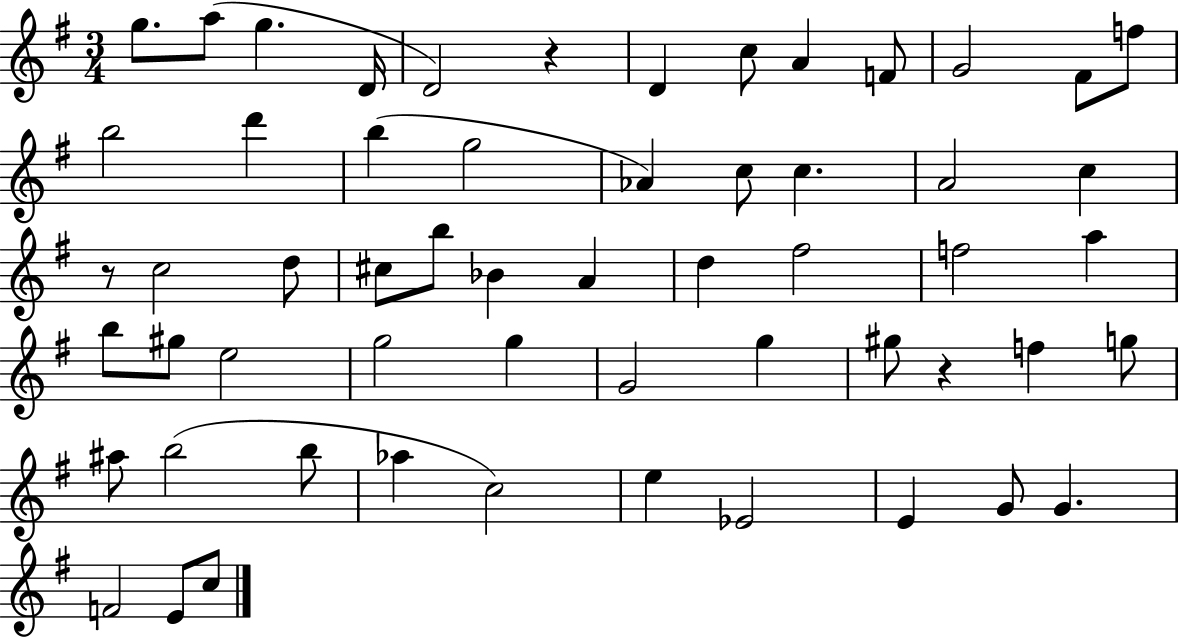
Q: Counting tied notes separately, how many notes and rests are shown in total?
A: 57